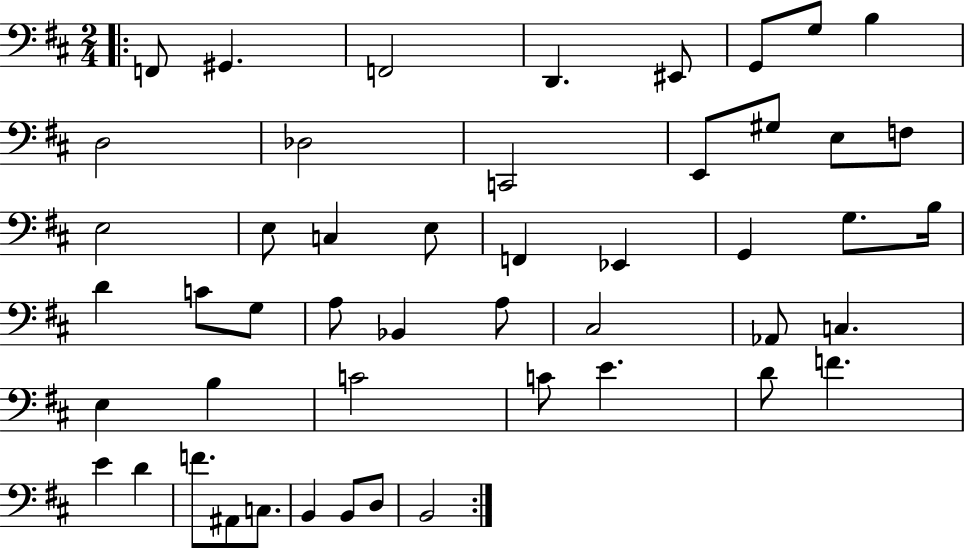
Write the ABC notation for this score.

X:1
T:
M:2/4
L:1/8
K:D clef=bass
|: =F,, ^G,,3 | =F,,4 | D,,3 ^E,, | G,, G, B,2 |
D,4 | _D,4 | =C,,4 | E,, ^G, E, =F, |
E,4 | E, =C,2 E, | =F,,2 _E,,2 | G,,2 G,3/2 B,/2 |
D2 =C G, | A, _B,,2 A, | C,4 | _A,, =C,3 |
E,2 B,2 | =C4 | =C E3 | D =F3 |
E2 D2 | =F3/2 ^A,, =C,3/2 | B,,2 B,, D, | B,,4 :|